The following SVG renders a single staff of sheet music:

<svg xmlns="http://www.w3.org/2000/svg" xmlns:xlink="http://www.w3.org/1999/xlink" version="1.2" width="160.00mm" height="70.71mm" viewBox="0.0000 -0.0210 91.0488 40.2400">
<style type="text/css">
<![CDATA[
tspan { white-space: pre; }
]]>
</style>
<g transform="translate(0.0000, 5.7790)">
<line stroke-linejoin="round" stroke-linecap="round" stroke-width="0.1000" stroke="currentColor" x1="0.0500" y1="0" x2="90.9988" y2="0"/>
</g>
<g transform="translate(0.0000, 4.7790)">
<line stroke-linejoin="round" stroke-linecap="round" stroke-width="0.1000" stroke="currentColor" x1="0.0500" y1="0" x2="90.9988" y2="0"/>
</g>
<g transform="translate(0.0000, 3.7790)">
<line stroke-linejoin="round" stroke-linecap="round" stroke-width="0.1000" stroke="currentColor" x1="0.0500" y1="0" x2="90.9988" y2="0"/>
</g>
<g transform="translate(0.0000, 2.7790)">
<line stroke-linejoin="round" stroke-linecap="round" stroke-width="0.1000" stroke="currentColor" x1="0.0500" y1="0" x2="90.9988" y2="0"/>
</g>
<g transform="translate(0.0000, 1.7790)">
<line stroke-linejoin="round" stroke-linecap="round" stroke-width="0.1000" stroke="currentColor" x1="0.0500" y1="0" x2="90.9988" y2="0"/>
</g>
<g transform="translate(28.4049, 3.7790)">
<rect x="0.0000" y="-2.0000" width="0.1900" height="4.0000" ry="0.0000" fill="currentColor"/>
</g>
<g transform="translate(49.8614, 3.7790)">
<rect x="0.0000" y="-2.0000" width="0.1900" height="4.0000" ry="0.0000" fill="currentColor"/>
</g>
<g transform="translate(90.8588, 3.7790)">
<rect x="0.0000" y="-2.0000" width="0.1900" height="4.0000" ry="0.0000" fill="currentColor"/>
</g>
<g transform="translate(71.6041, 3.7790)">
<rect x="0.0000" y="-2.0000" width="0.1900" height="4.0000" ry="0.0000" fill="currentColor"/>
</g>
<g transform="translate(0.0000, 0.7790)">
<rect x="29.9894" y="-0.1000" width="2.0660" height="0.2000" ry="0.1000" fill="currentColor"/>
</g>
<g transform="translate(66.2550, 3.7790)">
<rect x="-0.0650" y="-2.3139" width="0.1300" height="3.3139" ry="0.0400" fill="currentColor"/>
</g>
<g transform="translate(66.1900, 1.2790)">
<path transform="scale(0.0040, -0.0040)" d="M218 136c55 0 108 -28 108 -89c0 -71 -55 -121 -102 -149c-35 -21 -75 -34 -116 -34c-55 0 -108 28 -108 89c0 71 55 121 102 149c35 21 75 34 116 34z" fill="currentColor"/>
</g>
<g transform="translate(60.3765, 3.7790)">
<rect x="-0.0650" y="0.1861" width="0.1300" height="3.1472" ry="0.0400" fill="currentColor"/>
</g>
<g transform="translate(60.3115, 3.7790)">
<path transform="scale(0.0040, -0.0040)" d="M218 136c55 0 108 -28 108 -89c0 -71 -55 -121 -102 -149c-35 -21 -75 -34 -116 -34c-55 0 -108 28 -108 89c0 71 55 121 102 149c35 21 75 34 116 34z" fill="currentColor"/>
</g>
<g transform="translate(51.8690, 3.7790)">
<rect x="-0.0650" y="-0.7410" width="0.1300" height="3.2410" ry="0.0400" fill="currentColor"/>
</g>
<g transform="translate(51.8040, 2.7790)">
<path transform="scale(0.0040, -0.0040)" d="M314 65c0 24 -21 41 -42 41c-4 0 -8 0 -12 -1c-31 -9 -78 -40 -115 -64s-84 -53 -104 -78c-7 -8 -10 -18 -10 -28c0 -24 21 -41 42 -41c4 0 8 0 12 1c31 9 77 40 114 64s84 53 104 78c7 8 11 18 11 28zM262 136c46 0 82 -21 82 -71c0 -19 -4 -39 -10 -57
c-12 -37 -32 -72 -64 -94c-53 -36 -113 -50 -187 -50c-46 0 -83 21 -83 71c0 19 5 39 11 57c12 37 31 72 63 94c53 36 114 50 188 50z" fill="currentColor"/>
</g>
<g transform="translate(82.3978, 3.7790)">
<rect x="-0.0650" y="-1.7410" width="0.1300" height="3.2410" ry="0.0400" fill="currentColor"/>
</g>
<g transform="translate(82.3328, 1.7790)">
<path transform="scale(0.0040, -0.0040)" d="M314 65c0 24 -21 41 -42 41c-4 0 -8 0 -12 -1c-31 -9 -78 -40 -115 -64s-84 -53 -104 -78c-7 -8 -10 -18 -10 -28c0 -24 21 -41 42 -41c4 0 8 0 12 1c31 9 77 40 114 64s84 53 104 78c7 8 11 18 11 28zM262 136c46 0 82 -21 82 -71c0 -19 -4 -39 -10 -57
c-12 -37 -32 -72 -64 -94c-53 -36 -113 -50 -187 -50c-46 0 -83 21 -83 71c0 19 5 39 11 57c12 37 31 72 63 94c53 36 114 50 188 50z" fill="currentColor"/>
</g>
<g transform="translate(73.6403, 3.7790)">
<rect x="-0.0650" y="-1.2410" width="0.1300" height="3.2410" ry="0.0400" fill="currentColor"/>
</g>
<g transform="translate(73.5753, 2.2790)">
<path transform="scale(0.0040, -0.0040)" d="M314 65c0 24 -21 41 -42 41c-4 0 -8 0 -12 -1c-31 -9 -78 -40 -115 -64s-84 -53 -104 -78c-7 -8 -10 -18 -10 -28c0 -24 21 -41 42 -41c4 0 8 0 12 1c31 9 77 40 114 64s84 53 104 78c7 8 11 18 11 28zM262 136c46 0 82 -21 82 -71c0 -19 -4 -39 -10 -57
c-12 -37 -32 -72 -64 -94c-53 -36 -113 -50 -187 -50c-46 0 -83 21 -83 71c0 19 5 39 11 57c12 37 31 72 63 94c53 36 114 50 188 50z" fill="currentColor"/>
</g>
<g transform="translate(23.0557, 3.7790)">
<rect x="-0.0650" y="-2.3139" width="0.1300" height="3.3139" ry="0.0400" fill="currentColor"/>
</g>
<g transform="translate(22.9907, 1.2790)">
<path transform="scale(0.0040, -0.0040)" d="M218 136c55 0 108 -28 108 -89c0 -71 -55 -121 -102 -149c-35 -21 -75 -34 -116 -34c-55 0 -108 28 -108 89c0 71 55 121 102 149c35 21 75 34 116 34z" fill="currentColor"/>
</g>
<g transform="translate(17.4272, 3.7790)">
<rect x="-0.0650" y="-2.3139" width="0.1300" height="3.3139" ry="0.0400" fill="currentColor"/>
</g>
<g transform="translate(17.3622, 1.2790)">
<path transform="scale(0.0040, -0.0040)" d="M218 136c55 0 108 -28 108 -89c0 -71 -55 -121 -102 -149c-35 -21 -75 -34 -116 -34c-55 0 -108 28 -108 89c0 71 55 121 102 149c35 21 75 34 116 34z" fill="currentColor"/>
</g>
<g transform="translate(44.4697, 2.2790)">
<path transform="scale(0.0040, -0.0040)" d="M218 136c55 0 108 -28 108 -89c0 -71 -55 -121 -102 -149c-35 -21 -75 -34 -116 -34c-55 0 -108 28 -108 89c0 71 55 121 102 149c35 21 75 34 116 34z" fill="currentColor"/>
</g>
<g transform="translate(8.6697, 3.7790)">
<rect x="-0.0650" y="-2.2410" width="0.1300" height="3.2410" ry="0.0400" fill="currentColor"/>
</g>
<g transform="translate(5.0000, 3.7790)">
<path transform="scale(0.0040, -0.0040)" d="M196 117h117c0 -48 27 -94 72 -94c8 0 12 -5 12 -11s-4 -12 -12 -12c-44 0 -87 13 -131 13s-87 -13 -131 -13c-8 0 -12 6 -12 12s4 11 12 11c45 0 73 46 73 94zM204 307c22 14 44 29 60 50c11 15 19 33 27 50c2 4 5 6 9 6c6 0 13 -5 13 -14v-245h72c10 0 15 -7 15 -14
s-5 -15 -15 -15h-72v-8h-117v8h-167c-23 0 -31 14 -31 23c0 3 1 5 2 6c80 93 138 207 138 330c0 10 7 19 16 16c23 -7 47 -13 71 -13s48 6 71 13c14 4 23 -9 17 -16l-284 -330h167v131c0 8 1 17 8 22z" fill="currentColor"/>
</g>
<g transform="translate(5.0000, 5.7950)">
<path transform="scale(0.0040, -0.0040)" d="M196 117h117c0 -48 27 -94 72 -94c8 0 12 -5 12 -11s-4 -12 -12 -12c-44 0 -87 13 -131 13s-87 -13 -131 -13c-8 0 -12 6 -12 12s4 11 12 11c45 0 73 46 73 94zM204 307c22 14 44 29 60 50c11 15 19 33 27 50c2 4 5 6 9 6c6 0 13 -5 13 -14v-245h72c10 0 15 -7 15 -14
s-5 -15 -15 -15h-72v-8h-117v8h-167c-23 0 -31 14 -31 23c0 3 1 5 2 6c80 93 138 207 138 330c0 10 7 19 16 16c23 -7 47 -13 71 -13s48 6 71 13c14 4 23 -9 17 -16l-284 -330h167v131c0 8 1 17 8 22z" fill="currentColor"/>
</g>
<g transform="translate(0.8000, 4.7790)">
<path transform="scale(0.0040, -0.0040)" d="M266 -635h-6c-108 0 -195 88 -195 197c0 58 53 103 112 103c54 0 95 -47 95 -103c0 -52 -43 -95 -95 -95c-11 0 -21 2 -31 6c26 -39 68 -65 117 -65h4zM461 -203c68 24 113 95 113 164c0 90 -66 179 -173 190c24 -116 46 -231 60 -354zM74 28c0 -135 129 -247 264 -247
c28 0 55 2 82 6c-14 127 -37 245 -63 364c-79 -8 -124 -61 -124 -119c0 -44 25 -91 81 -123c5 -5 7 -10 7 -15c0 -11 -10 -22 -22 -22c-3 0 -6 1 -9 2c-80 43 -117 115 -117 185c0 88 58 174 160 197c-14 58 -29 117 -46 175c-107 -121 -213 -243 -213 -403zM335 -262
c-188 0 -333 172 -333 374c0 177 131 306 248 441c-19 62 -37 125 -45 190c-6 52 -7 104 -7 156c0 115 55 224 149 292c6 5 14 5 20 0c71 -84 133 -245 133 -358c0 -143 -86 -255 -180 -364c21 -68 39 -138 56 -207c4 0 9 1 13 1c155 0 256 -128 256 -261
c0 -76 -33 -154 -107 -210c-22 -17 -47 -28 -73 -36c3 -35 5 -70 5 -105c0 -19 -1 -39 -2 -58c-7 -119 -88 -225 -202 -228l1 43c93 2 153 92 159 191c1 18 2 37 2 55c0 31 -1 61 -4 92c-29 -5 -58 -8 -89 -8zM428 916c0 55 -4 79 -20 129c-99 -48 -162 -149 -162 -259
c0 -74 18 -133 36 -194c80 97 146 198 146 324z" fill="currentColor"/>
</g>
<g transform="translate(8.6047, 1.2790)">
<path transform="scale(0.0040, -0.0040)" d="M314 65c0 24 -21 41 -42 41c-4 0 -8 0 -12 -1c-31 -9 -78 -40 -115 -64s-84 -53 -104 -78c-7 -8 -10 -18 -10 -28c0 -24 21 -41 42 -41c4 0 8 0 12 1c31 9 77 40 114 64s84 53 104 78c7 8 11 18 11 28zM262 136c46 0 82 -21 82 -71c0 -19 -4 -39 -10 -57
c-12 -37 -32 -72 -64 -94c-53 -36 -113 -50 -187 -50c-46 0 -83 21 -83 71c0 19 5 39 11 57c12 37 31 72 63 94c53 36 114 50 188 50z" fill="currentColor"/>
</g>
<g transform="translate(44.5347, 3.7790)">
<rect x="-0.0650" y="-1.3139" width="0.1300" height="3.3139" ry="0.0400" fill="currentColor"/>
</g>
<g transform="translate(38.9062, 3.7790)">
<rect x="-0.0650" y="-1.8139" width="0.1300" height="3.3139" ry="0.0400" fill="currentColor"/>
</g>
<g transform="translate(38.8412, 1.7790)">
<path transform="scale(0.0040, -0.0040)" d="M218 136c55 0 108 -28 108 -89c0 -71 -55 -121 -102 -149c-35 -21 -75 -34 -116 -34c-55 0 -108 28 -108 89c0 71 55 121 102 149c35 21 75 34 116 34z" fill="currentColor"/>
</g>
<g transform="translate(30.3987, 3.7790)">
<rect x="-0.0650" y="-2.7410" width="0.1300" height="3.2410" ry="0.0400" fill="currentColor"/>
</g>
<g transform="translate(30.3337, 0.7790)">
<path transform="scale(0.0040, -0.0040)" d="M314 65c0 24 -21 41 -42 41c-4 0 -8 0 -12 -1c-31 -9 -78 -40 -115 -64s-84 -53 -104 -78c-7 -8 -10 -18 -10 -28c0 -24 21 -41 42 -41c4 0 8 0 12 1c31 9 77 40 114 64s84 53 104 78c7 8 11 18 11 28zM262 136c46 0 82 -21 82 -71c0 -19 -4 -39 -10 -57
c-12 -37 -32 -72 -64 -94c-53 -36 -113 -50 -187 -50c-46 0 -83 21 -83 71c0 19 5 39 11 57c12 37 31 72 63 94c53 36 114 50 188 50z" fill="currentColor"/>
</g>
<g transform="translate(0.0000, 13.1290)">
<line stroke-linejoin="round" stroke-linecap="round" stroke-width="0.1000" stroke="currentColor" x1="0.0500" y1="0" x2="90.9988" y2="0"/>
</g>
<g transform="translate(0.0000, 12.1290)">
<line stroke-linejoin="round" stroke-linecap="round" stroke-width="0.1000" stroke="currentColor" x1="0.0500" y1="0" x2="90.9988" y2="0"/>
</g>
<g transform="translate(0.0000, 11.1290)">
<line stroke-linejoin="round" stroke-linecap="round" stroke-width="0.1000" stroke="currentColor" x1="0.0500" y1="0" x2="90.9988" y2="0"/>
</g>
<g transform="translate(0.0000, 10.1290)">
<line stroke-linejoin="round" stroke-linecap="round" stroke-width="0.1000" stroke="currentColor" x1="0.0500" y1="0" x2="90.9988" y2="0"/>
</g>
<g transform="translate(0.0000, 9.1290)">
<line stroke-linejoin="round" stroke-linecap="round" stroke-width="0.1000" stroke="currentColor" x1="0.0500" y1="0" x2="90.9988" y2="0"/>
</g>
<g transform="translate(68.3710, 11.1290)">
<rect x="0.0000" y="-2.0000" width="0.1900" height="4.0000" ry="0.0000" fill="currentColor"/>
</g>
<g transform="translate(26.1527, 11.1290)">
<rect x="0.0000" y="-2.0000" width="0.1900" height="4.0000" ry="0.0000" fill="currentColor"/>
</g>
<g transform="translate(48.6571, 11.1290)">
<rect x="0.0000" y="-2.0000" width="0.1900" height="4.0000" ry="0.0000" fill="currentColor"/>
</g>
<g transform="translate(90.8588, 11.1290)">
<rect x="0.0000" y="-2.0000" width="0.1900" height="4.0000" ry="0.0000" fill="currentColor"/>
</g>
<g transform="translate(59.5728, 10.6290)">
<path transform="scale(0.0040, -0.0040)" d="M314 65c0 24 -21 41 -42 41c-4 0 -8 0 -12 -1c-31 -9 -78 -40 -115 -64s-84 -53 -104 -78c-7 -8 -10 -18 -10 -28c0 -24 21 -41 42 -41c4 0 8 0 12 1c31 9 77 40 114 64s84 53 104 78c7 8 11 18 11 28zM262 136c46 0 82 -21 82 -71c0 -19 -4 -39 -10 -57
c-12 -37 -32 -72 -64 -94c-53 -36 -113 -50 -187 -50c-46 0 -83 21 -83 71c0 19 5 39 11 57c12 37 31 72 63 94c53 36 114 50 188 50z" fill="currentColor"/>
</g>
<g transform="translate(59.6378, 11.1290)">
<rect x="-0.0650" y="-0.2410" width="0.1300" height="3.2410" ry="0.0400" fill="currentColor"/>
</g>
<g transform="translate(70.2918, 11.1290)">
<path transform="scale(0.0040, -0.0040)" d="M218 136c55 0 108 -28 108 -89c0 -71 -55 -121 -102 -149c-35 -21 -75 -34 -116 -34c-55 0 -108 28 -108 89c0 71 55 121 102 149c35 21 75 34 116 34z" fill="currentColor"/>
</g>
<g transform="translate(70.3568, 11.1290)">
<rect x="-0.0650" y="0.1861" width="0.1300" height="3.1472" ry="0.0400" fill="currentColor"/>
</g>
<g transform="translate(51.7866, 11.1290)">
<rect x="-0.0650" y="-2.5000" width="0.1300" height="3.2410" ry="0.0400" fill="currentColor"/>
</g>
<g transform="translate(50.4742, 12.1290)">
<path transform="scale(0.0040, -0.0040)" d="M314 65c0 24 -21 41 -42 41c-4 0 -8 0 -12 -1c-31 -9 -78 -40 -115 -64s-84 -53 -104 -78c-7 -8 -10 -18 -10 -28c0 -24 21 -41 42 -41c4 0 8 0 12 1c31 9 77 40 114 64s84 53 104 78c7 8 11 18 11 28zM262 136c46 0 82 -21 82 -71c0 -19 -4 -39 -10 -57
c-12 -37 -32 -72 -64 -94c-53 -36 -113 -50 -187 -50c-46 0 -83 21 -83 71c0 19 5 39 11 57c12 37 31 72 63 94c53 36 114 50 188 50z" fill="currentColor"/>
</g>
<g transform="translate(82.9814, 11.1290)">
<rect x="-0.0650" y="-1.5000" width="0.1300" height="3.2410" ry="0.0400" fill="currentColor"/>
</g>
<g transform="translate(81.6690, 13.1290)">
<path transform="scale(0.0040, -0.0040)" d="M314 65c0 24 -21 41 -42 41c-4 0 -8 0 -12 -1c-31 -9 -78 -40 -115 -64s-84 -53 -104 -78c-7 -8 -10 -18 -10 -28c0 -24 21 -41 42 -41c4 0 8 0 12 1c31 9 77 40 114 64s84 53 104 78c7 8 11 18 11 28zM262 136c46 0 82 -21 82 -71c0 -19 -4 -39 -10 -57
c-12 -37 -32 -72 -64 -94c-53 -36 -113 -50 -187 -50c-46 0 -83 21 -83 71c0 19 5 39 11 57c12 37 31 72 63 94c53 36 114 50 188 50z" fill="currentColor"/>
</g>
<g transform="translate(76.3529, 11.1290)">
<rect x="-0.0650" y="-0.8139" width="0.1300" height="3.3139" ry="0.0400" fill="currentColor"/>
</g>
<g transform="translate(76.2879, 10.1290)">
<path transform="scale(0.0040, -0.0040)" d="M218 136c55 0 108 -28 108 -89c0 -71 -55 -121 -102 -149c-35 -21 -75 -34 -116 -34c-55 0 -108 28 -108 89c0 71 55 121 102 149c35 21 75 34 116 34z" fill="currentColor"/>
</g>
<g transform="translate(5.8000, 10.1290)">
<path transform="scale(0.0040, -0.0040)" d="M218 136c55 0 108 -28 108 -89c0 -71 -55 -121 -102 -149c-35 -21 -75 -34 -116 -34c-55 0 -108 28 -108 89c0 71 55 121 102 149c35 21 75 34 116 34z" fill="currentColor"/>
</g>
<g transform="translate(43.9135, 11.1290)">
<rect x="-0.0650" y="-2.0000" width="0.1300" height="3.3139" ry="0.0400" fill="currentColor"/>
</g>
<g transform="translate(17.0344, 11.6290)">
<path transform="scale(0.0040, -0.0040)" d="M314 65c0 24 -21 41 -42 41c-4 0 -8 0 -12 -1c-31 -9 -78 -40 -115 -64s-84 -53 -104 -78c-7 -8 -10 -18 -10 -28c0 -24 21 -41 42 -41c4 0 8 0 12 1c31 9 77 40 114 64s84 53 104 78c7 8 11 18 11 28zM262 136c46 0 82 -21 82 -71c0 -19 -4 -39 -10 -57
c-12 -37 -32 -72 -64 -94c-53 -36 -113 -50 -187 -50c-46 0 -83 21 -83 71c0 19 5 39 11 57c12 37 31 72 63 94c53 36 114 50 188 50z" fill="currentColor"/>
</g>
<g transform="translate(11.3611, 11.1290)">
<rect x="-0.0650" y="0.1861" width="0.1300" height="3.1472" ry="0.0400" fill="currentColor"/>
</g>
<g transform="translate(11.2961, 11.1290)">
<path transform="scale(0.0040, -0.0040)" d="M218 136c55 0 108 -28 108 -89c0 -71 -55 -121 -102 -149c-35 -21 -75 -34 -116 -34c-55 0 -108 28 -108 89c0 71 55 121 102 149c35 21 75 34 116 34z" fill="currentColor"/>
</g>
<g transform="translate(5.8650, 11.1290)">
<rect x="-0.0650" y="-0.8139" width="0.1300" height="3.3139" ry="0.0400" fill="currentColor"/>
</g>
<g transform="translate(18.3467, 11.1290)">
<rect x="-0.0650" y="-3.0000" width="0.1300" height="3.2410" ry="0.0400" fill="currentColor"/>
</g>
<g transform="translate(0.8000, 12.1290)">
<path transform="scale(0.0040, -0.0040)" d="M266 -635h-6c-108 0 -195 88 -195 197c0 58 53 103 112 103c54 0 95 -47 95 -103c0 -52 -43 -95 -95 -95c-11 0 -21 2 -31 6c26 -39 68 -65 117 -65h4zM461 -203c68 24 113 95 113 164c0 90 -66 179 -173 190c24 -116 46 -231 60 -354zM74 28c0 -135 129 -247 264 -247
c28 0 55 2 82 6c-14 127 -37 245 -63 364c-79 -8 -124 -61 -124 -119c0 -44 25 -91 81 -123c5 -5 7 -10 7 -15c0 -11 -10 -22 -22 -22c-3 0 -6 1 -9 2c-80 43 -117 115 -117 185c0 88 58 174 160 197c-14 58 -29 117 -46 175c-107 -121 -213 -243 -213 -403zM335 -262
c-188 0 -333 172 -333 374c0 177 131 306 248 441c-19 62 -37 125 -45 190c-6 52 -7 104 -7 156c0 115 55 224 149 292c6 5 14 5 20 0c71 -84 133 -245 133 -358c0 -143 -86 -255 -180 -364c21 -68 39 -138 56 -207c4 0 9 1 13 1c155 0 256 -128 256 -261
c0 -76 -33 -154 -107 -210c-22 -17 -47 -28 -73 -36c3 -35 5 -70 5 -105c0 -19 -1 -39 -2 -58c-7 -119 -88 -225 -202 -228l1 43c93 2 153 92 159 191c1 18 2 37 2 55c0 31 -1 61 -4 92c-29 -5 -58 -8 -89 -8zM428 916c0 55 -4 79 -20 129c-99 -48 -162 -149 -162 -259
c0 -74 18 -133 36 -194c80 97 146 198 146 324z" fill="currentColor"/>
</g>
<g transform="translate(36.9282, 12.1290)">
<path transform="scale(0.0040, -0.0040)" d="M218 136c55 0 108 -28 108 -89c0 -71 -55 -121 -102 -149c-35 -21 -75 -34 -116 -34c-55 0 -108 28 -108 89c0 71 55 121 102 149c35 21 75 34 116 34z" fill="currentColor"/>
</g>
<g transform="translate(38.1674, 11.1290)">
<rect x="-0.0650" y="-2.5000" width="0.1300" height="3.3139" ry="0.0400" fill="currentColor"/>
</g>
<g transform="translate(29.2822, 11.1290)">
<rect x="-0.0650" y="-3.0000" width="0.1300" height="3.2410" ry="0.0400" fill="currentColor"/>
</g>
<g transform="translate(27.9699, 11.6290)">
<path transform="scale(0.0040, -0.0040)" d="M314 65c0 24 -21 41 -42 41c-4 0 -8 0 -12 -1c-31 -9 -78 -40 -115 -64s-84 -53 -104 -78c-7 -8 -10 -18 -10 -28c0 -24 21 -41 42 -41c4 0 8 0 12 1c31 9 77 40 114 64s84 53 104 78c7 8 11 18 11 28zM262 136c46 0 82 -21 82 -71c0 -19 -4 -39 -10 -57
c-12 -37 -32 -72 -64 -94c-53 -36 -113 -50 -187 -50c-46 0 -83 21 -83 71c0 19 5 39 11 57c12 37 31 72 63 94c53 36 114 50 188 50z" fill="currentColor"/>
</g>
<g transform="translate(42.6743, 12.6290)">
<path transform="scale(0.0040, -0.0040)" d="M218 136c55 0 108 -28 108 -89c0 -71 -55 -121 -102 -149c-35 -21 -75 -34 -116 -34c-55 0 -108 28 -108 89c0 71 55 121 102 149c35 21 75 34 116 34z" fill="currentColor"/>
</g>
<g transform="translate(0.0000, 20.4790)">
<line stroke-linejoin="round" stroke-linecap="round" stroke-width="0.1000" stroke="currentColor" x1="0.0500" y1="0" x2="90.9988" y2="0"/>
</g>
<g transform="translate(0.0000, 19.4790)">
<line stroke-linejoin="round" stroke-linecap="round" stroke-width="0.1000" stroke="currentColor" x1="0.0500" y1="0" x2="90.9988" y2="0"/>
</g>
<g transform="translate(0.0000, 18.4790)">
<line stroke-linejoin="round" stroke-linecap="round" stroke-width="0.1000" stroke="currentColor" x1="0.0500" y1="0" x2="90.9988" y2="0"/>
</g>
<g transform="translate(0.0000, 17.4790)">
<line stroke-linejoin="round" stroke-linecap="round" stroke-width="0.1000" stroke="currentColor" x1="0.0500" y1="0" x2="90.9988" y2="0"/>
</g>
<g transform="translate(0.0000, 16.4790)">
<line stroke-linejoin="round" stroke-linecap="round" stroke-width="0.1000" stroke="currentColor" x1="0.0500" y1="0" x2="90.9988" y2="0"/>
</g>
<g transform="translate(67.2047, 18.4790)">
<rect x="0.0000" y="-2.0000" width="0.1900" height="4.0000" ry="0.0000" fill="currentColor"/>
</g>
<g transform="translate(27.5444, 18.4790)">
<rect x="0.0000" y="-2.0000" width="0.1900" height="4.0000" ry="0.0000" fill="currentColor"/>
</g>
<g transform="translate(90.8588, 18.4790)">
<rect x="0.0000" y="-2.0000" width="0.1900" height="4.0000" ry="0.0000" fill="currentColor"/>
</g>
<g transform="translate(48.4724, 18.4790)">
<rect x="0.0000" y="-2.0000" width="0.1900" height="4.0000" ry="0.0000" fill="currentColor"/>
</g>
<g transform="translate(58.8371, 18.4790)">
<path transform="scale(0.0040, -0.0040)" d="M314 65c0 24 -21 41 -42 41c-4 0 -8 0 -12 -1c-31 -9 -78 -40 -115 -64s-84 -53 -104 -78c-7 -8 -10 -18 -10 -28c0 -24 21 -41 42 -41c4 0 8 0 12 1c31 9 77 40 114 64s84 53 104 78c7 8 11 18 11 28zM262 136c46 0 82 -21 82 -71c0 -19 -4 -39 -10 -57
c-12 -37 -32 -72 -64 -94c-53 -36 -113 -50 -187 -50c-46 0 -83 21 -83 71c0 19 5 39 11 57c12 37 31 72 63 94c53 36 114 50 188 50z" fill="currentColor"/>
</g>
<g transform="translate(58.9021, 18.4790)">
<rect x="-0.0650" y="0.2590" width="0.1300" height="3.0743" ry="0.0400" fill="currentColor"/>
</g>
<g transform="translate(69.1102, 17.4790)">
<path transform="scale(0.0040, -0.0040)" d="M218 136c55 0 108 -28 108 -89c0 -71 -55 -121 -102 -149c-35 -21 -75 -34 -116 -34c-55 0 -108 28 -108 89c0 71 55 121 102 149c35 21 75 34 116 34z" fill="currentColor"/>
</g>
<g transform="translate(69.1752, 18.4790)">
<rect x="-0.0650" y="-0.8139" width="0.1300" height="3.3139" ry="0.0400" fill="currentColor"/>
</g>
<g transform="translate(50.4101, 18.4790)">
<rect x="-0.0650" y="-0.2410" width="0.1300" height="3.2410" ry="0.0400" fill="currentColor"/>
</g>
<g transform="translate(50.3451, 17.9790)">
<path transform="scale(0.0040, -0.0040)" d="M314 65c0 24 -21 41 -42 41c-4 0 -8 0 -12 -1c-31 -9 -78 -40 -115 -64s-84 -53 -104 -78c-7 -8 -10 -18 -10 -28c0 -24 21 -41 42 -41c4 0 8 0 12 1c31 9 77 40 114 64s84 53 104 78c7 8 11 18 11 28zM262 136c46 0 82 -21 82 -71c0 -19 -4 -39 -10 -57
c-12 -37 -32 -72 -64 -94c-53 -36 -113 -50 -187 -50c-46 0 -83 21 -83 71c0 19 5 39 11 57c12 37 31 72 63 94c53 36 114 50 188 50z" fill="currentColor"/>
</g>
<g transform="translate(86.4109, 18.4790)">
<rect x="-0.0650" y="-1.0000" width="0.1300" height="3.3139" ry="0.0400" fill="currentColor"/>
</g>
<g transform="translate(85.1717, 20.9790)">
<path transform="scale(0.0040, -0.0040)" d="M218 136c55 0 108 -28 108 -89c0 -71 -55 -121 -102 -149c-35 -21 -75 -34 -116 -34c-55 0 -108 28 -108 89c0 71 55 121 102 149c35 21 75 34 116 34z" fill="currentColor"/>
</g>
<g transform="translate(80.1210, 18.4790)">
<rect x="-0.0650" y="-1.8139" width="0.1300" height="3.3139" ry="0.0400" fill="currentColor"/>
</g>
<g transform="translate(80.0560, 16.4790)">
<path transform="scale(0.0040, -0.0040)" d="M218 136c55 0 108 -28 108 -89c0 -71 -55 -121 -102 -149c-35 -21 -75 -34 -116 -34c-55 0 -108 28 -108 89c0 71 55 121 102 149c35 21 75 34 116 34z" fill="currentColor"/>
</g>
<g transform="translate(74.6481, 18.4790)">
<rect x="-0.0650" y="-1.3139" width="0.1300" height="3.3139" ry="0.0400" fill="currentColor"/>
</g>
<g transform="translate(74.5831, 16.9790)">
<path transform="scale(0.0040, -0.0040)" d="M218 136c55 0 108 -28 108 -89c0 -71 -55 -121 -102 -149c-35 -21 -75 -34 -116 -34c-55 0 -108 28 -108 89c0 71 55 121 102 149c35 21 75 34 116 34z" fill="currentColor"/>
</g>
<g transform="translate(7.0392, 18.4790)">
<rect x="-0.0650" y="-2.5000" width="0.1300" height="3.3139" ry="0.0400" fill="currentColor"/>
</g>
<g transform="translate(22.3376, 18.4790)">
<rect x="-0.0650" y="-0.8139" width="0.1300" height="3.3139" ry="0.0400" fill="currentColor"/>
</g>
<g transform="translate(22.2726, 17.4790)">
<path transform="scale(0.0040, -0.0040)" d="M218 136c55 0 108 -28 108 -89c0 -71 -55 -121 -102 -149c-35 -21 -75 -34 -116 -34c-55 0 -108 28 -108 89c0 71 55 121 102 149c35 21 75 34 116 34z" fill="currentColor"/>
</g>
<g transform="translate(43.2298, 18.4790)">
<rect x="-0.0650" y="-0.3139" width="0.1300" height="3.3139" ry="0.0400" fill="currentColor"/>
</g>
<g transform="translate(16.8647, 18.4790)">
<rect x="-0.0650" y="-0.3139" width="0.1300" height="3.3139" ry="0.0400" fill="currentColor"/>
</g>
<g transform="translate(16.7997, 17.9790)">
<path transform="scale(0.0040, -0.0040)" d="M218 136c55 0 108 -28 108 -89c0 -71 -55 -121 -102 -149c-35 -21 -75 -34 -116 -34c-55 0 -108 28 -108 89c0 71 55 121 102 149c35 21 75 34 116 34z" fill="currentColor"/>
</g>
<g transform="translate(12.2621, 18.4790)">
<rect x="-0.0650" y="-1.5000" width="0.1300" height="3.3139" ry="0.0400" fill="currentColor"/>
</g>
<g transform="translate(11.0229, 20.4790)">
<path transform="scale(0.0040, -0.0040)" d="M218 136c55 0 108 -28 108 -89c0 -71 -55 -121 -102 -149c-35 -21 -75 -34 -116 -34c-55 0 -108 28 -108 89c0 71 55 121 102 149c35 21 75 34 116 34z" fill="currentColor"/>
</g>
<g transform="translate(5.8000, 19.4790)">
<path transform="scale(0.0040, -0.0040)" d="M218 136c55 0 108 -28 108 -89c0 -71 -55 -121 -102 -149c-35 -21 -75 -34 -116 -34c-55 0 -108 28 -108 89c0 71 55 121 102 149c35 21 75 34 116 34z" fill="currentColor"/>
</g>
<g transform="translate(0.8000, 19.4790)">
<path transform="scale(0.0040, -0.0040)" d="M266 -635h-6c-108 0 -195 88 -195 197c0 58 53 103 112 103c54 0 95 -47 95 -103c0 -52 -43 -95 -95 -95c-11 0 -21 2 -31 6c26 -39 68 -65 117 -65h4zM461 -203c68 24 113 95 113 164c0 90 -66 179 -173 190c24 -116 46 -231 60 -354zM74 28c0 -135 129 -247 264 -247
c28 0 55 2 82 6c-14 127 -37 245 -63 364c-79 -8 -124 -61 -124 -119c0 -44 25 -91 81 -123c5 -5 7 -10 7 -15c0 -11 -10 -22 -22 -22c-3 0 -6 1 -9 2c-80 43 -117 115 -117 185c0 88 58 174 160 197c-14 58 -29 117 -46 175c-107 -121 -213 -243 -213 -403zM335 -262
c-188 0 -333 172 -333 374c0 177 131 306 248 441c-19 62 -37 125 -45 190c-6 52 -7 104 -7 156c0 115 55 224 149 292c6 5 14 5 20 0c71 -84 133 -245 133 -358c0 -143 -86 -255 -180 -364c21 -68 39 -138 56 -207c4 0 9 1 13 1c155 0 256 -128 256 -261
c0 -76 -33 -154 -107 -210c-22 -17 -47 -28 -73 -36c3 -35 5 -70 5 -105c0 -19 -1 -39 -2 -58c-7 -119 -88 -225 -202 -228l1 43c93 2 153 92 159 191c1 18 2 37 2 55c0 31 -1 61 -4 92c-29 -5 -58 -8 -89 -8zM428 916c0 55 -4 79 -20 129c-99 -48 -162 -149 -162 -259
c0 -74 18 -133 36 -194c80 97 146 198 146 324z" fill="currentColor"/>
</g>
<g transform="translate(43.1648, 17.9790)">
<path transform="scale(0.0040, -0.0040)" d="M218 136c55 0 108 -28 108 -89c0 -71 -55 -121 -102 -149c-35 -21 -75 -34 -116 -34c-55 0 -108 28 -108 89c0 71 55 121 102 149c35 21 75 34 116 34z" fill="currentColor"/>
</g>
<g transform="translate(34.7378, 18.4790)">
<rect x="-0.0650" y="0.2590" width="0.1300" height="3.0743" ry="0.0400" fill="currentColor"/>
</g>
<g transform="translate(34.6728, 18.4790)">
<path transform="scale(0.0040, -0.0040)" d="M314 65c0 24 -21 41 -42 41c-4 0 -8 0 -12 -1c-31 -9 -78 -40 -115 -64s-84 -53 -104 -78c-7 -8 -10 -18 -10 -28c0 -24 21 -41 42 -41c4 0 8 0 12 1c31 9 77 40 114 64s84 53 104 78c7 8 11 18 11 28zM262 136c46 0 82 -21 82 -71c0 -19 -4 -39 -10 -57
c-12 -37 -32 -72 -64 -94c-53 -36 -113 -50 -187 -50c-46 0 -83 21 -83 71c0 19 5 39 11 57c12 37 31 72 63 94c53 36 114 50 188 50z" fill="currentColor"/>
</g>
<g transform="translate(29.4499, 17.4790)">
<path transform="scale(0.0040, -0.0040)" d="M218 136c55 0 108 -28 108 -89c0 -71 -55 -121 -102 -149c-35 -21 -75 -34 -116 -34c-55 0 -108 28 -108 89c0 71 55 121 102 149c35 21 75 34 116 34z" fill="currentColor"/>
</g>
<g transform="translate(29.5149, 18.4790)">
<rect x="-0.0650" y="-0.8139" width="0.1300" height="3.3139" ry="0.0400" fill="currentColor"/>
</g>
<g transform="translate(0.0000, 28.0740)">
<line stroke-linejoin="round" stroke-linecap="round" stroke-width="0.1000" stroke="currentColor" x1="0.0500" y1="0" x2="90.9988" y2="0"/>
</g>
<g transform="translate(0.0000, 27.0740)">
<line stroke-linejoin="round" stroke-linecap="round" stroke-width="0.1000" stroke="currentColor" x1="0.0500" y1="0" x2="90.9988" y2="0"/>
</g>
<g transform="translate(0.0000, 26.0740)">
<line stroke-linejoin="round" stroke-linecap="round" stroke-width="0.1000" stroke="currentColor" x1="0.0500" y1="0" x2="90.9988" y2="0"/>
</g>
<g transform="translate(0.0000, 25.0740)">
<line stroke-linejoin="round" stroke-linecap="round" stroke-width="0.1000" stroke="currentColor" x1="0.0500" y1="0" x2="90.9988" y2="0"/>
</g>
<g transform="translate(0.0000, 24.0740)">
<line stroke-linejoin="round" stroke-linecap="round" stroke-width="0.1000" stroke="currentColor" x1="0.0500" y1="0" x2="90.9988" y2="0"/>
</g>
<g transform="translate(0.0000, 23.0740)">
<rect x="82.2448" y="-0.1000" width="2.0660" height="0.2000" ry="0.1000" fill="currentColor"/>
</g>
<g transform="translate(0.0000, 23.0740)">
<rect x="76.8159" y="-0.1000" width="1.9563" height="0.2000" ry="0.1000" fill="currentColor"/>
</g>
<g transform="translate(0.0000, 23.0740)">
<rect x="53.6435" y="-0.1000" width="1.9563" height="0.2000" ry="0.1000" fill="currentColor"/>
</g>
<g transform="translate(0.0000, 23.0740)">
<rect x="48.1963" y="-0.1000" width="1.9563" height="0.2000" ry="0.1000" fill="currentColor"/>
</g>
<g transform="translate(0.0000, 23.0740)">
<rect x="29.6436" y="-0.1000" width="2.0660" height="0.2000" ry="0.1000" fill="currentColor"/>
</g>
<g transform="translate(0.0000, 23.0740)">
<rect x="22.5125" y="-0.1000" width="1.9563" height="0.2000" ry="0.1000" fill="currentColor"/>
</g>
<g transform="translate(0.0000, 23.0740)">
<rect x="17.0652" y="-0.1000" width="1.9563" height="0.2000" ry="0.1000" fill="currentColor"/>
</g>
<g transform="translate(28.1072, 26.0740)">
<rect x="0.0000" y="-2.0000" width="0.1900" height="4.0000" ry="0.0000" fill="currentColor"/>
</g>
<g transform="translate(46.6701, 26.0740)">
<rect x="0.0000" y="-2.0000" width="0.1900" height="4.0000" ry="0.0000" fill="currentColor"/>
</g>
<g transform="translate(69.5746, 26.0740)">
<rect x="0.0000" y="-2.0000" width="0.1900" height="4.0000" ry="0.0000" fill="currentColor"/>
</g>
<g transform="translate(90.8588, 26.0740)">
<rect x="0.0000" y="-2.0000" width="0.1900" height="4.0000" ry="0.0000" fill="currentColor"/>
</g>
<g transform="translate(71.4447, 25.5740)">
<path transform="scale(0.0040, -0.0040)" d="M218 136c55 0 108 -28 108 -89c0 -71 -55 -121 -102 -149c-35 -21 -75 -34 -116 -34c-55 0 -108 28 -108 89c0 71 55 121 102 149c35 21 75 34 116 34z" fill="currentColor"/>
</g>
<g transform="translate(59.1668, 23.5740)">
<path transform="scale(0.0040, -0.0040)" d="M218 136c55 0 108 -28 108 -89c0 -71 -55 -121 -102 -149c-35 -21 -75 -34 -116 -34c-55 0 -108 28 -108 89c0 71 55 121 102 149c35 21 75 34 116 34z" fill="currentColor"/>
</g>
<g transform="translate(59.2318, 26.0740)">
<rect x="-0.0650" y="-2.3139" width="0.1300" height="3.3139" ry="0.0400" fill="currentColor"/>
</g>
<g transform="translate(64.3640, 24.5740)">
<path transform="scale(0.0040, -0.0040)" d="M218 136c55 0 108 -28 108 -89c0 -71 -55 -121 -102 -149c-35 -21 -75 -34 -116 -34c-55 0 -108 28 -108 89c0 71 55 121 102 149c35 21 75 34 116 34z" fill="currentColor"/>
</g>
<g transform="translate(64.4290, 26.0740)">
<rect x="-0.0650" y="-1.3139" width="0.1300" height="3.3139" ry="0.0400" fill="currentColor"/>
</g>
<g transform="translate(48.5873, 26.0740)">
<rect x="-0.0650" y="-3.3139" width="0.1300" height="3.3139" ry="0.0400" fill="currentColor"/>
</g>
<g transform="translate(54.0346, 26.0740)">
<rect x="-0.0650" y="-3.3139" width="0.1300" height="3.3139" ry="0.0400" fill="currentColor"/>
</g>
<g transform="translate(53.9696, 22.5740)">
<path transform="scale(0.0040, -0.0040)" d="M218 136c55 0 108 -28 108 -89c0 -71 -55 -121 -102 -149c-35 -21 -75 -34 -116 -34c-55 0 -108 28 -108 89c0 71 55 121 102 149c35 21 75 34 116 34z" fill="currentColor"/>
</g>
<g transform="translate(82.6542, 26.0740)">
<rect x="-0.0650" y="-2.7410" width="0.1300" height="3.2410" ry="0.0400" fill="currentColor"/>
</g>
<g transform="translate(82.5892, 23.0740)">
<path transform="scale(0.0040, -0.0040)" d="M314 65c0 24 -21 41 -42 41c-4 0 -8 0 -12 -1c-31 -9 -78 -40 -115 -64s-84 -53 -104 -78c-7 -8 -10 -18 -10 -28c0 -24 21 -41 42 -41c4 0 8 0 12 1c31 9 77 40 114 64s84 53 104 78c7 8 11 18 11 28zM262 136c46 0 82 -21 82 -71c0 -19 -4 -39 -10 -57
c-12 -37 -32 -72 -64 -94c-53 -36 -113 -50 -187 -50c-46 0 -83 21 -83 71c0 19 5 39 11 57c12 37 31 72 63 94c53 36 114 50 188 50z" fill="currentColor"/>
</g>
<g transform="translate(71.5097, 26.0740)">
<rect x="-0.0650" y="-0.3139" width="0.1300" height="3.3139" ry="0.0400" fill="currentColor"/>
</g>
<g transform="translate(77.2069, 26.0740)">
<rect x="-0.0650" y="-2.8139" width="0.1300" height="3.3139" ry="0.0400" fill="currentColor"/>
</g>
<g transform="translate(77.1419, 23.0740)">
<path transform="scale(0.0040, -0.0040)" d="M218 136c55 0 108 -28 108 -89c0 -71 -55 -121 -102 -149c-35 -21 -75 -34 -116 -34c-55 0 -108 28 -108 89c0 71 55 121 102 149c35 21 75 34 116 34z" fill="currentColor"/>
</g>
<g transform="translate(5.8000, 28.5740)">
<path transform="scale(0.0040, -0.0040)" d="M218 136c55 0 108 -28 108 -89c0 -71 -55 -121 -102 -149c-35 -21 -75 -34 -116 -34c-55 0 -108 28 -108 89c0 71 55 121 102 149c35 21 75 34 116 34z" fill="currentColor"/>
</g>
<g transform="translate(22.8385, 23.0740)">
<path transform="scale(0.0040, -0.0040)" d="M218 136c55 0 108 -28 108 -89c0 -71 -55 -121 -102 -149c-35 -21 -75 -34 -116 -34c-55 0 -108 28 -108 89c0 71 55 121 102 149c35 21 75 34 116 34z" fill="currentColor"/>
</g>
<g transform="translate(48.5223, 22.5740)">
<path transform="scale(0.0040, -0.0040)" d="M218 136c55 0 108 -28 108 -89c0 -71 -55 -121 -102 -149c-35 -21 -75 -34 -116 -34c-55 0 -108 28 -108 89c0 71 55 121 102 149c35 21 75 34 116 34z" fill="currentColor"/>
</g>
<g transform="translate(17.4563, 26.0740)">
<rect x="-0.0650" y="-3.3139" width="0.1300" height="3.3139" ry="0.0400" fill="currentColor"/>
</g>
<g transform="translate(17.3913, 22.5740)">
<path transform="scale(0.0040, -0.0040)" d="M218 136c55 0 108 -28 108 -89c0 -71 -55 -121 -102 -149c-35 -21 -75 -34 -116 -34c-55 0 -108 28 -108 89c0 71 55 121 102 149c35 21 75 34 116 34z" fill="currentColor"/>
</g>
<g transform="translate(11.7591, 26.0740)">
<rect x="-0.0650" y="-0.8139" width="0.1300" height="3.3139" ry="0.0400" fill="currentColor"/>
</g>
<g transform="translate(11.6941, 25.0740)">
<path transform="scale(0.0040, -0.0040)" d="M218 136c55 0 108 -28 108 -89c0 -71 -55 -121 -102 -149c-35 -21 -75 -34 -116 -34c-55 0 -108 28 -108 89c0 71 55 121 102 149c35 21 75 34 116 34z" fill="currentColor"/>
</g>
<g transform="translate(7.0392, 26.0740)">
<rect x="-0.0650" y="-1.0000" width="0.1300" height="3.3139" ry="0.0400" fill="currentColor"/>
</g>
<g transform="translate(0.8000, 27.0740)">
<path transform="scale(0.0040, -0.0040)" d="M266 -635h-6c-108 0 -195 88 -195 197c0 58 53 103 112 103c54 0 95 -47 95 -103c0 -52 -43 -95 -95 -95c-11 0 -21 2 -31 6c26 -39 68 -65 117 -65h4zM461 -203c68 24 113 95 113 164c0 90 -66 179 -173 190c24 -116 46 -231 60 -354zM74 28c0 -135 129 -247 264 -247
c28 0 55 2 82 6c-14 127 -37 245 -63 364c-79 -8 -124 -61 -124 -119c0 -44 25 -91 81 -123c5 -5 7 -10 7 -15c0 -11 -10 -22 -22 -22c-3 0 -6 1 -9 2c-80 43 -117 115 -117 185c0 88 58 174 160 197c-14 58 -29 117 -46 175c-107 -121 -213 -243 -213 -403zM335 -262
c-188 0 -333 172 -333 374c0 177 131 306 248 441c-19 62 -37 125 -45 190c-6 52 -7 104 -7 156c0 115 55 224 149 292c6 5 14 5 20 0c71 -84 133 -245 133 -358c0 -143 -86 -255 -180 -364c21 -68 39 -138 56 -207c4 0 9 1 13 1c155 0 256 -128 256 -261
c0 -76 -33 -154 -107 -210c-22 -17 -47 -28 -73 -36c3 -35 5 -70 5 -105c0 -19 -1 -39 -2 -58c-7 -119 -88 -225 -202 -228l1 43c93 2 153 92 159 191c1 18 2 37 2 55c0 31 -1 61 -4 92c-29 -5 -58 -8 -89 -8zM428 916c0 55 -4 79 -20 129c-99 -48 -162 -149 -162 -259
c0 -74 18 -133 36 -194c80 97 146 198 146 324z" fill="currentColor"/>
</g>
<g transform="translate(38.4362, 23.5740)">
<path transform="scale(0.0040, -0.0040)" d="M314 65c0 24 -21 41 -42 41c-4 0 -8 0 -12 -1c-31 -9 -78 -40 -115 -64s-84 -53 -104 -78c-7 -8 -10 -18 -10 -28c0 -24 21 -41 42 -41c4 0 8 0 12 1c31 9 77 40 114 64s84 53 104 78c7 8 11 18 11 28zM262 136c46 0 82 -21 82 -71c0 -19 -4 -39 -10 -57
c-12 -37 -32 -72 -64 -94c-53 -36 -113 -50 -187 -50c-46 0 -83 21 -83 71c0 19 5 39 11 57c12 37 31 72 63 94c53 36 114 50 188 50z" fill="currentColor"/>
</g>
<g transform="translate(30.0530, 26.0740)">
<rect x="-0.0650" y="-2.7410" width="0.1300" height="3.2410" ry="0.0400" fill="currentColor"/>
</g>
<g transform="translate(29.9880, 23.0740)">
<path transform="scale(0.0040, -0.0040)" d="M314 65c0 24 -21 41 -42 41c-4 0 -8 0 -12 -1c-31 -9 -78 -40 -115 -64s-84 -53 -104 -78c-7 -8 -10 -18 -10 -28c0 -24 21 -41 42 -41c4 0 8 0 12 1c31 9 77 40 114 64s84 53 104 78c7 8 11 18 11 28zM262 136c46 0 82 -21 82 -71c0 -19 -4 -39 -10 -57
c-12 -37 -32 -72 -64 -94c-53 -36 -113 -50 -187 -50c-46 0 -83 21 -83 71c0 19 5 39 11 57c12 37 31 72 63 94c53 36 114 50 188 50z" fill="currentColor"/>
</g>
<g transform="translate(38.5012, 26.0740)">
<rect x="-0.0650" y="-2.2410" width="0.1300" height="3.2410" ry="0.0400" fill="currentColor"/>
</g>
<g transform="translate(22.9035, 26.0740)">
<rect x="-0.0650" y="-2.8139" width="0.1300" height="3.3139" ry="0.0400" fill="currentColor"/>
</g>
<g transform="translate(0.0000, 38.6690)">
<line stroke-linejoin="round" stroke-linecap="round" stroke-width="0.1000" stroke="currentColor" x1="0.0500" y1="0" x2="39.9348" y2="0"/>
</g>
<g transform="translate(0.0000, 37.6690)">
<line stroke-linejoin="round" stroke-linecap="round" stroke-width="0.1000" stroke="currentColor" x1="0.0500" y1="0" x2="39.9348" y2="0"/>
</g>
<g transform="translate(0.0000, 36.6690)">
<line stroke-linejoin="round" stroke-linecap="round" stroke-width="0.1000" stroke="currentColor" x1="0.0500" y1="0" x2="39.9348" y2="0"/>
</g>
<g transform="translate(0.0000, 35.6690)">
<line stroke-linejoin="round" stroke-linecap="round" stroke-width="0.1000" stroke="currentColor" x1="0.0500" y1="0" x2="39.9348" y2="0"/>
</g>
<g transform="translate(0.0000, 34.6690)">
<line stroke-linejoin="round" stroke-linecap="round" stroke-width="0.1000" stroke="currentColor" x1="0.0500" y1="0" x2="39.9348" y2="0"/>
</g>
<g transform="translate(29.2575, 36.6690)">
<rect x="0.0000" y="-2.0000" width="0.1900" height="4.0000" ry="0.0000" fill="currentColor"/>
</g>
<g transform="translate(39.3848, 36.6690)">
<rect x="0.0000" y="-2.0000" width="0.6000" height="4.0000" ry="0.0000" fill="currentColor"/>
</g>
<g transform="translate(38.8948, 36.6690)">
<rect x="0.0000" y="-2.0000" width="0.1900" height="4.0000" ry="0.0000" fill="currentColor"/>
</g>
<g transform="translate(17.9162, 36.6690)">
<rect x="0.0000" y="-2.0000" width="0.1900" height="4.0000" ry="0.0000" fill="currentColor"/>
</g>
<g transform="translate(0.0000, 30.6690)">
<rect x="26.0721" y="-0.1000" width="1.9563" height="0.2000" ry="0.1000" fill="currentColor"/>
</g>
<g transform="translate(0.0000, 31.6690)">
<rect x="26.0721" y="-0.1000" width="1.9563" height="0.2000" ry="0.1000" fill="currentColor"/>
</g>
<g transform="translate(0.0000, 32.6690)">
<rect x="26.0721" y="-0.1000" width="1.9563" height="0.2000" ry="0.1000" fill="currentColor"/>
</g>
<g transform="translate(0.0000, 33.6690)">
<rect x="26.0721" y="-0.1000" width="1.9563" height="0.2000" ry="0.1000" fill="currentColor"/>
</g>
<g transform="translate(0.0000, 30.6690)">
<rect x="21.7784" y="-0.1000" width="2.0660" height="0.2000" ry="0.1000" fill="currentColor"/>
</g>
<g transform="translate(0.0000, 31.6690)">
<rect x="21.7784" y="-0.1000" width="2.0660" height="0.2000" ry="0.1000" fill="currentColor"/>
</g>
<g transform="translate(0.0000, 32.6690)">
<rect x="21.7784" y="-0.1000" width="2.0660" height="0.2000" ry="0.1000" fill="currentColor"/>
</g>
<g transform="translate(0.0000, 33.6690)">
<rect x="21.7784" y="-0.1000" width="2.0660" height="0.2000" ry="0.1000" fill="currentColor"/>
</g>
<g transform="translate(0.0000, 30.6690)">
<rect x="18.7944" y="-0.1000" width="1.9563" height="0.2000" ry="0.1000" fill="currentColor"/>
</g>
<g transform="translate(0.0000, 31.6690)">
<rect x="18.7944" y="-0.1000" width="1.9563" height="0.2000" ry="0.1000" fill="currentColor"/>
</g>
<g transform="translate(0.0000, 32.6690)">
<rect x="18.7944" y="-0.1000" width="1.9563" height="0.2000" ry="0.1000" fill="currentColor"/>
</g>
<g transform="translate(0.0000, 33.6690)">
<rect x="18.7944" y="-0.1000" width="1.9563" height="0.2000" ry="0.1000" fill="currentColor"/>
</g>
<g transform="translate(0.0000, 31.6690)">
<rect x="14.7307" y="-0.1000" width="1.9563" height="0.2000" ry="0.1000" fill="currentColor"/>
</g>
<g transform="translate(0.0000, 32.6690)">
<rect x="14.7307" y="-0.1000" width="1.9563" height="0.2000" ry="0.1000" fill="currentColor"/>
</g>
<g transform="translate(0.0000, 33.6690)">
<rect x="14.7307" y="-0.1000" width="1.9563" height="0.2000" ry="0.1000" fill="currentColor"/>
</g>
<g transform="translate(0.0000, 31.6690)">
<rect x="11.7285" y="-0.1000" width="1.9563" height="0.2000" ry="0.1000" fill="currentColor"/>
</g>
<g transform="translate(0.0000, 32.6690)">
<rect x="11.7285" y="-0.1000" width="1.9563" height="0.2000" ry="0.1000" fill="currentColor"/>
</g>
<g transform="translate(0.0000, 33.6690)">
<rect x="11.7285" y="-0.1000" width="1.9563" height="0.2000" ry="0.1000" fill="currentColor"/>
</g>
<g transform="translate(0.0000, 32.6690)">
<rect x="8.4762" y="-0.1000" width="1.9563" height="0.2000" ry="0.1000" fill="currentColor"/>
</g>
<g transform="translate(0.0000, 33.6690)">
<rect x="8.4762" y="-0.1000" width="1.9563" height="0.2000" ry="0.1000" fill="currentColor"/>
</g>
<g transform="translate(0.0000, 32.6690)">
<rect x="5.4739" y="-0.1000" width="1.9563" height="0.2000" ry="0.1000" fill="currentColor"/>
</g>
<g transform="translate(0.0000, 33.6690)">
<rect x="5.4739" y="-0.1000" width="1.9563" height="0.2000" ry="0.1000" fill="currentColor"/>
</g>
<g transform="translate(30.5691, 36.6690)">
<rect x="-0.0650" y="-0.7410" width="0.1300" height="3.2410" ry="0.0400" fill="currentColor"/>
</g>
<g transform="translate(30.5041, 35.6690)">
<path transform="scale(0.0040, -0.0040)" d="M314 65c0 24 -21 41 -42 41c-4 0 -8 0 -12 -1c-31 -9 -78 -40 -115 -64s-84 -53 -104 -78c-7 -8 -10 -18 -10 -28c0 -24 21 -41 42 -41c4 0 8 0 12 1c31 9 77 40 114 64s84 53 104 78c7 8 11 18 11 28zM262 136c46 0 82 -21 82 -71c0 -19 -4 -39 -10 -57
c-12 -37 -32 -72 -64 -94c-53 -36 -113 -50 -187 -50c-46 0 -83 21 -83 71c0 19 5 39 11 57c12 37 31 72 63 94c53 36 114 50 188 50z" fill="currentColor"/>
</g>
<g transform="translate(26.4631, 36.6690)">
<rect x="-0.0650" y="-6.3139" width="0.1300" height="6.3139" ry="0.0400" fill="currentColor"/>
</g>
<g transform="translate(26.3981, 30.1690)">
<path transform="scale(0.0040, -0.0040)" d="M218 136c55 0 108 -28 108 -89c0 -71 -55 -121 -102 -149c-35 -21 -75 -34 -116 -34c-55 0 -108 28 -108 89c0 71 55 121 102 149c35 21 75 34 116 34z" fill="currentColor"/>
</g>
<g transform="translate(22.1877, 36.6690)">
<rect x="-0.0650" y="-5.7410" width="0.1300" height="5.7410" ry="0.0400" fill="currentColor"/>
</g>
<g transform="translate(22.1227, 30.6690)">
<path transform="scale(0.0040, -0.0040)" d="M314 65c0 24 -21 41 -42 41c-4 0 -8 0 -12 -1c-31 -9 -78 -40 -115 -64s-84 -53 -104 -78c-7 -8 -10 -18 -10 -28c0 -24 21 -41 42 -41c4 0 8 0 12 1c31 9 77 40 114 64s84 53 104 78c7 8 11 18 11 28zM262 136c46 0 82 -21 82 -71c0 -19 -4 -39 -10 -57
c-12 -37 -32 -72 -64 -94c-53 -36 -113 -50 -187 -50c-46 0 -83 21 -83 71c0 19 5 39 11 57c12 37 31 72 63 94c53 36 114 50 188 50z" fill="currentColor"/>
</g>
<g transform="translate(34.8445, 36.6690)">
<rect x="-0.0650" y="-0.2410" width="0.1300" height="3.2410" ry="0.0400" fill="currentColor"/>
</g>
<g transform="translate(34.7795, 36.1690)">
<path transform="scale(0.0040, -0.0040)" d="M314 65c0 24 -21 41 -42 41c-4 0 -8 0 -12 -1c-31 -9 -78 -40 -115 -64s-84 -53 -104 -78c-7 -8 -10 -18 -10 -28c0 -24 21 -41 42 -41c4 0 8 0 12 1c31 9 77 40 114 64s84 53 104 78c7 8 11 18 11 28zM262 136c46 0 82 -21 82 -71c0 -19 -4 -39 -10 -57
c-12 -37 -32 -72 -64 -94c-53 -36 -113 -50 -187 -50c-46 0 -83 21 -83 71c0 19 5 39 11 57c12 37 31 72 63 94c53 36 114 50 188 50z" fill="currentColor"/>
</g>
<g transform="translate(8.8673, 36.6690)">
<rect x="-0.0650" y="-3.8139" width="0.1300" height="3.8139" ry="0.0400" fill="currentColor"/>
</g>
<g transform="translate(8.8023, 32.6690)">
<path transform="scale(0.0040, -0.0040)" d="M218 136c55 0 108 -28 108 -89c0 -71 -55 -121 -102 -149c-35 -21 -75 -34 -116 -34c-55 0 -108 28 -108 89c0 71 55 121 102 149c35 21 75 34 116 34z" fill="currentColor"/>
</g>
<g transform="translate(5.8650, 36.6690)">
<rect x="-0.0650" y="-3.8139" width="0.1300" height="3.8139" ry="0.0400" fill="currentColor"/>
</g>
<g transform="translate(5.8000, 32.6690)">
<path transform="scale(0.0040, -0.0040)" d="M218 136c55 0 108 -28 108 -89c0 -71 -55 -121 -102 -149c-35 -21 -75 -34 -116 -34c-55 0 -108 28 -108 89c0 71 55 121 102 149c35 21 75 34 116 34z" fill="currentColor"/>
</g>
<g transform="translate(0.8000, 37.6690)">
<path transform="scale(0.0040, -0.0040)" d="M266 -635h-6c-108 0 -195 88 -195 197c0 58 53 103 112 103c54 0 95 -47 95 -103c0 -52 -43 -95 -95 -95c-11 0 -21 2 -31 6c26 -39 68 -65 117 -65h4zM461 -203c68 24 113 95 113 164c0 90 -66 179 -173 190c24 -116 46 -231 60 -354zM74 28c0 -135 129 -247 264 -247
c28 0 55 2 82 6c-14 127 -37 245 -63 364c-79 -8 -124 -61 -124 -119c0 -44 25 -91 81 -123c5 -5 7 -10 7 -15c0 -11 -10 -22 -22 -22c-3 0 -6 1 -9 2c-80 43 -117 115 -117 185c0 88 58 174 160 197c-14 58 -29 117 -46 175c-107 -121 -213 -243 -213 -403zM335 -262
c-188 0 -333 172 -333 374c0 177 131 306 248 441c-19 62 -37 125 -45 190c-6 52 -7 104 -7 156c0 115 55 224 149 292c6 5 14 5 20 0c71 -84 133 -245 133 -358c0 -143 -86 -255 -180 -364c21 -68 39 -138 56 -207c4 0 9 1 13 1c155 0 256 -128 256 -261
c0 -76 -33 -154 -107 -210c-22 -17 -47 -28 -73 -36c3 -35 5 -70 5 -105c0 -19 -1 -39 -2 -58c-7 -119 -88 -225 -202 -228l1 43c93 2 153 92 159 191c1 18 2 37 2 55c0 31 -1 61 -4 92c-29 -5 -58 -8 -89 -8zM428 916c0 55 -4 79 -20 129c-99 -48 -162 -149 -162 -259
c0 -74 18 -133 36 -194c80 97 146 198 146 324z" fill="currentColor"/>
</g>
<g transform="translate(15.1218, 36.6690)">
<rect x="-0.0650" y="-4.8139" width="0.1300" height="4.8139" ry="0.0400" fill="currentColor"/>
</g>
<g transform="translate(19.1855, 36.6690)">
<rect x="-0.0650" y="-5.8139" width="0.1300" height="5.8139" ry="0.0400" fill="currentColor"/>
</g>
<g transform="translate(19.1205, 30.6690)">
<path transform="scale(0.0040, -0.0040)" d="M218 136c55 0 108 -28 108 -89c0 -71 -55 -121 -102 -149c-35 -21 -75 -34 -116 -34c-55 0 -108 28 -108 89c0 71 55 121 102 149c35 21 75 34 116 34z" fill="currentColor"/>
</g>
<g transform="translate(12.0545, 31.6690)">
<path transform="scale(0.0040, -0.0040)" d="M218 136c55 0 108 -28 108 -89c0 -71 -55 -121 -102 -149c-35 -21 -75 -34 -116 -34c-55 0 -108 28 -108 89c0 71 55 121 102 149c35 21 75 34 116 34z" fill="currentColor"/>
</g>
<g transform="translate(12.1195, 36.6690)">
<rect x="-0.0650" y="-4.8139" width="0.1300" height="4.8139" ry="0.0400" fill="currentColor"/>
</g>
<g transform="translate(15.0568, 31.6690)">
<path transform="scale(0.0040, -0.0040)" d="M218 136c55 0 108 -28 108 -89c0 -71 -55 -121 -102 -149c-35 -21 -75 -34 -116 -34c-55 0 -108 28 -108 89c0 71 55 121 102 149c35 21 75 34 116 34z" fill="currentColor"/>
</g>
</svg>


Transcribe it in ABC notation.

X:1
T:
M:4/4
L:1/8
K:C
g4 g2 g2 | a4 f2 e2 | d4 B2 g2 | e4 f4 |
d2 B2 A4 | A4 G2 F2 | G4 c4 | B2 d2 E4 |
G2 E2 c2 d2 | d2 B4 c2 | c4 B4 | d2 e2 f2 D2 |
D2 d2 b2 a2 | a4 g4 | b2 b2 g2 e2 | c2 a2 a4 |
c'2 c'2 e'2 e'2 | g'2 g'4 a'2 | d4 c4 |]